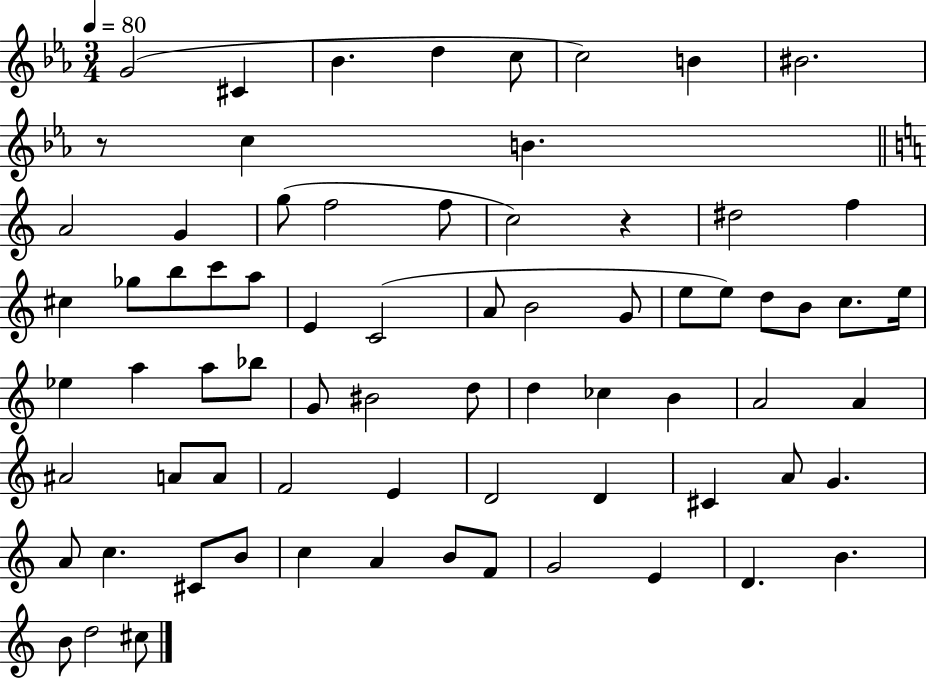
G4/h C#4/q Bb4/q. D5/q C5/e C5/h B4/q B#4/h. R/e C5/q B4/q. A4/h G4/q G5/e F5/h F5/e C5/h R/q D#5/h F5/q C#5/q Gb5/e B5/e C6/e A5/e E4/q C4/h A4/e B4/h G4/e E5/e E5/e D5/e B4/e C5/e. E5/s Eb5/q A5/q A5/e Bb5/e G4/e B#4/h D5/e D5/q Cb5/q B4/q A4/h A4/q A#4/h A4/e A4/e F4/h E4/q D4/h D4/q C#4/q A4/e G4/q. A4/e C5/q. C#4/e B4/e C5/q A4/q B4/e F4/e G4/h E4/q D4/q. B4/q. B4/e D5/h C#5/e